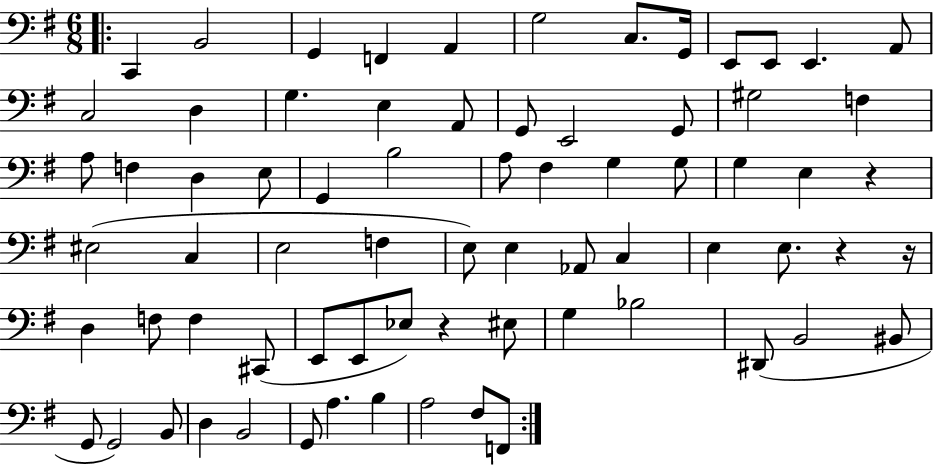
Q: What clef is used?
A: bass